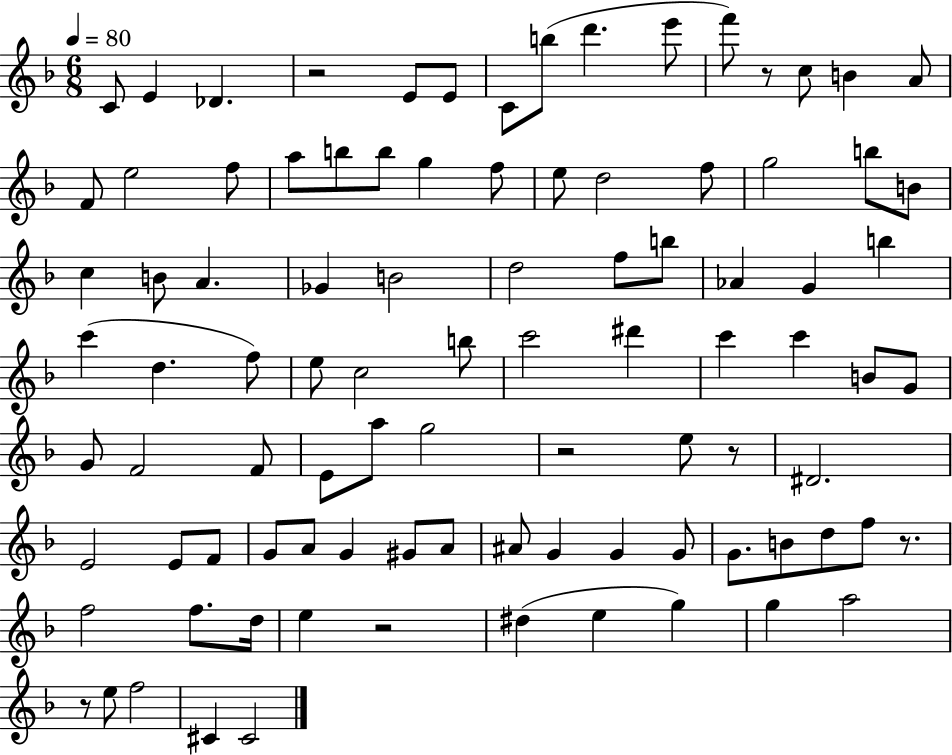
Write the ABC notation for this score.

X:1
T:
M:6/8
L:1/8
Q:1/4=80
K:F
C E2 _D3 | z4 E E | C (=b d'3 e' | f') z c =B2 A |
F e4 f | a =b =b g2 f | e d4 f | g4 =b =B |
c2 =B A3 | _G2 =B4 | d4 f =b | _A2 G2 =b2 |
(c'2 d3 f) | e c4 =b | c'4 ^d'2 | c'2 c'2 =B G |
G F4 F | E a g4 | z4 e z | ^D6 |
E4 E F | G A G2 ^G A | ^A G2 G2 G | G3/2 =B d f z3/2 |
f4 f3/2 d/2 | e2 z4 | (^d2 e2 g2) | g2 a4 |
z e f4 | ^C2 ^C4 |]